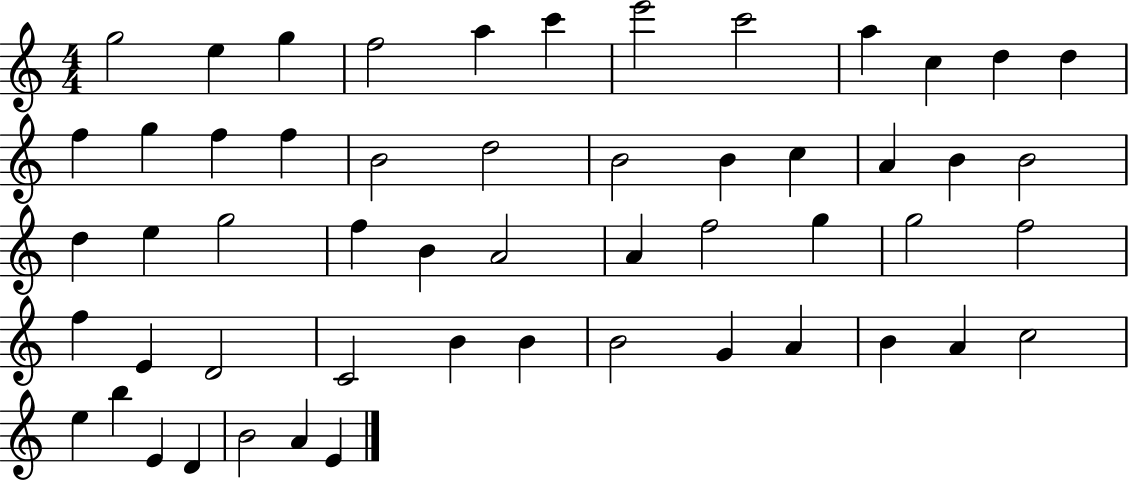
X:1
T:
M:4/4
L:1/8
K:C
g4 e2 g2 | f4 a2 c'2 | e'4 c'4 | a2 c2 d2 d2 |
f2 g2 f2 f2 | B4 d4 | B4 B2 c2 | A2 B2 B4 |
d2 e2 g4 | f2 B2 A4 | A2 f4 g2 | g4 f4 |
f2 E2 D4 | C4 B2 B2 | B4 G2 A2 | B2 A2 c4 |
e2 b2 E2 D2 | B4 A2 E2 |]